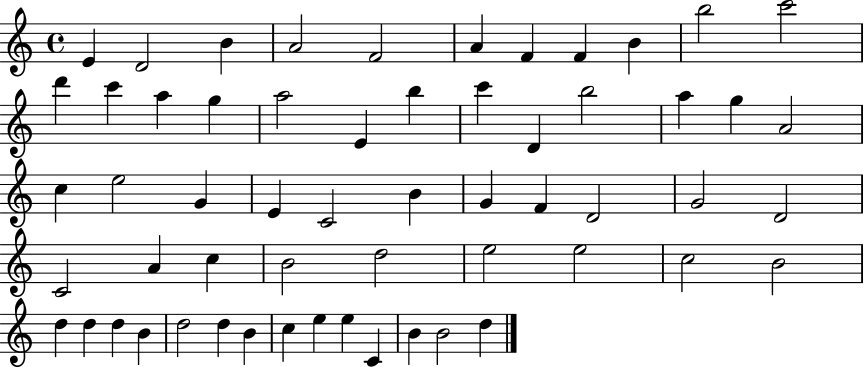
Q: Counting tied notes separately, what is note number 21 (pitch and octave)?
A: B5